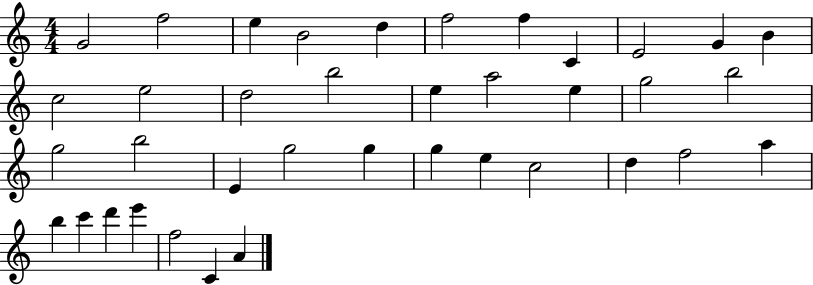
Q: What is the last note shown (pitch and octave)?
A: A4